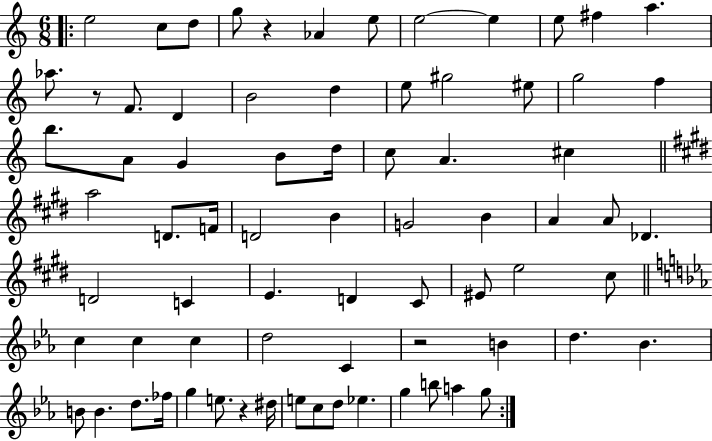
X:1
T:
M:6/8
L:1/8
K:C
|: e4 c d | g z2 _A2 e | e4- e2 | e ^f2 a3 |
_a3/2 z F3/2 D2 | B4 d2 | e ^g4 ^e | g4 f2 |
b3/2 A G2 B d/2 | c A3 ^c2 ||
K:E
a4 =D3/2 =F/2 | =D4 B2 | =G4 B2 | A2 A _D3 |
=D4 =C2 | E3 =D2 C | ^E =e4 c ||
K:Eb
c2 c2 c2 | d4 C2 | z4 =B2 | d3 B3 |
=B =B3 d3/2 _f/2 | g2 =e3/2 z2 ^d/2 | =e c d _e3 | g2 =b =a2 g :|